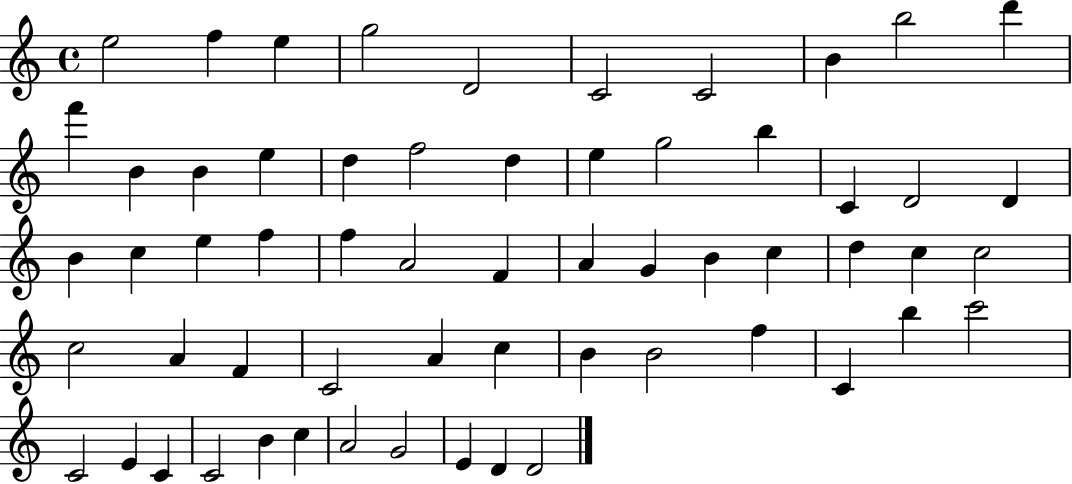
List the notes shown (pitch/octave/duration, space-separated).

E5/h F5/q E5/q G5/h D4/h C4/h C4/h B4/q B5/h D6/q F6/q B4/q B4/q E5/q D5/q F5/h D5/q E5/q G5/h B5/q C4/q D4/h D4/q B4/q C5/q E5/q F5/q F5/q A4/h F4/q A4/q G4/q B4/q C5/q D5/q C5/q C5/h C5/h A4/q F4/q C4/h A4/q C5/q B4/q B4/h F5/q C4/q B5/q C6/h C4/h E4/q C4/q C4/h B4/q C5/q A4/h G4/h E4/q D4/q D4/h